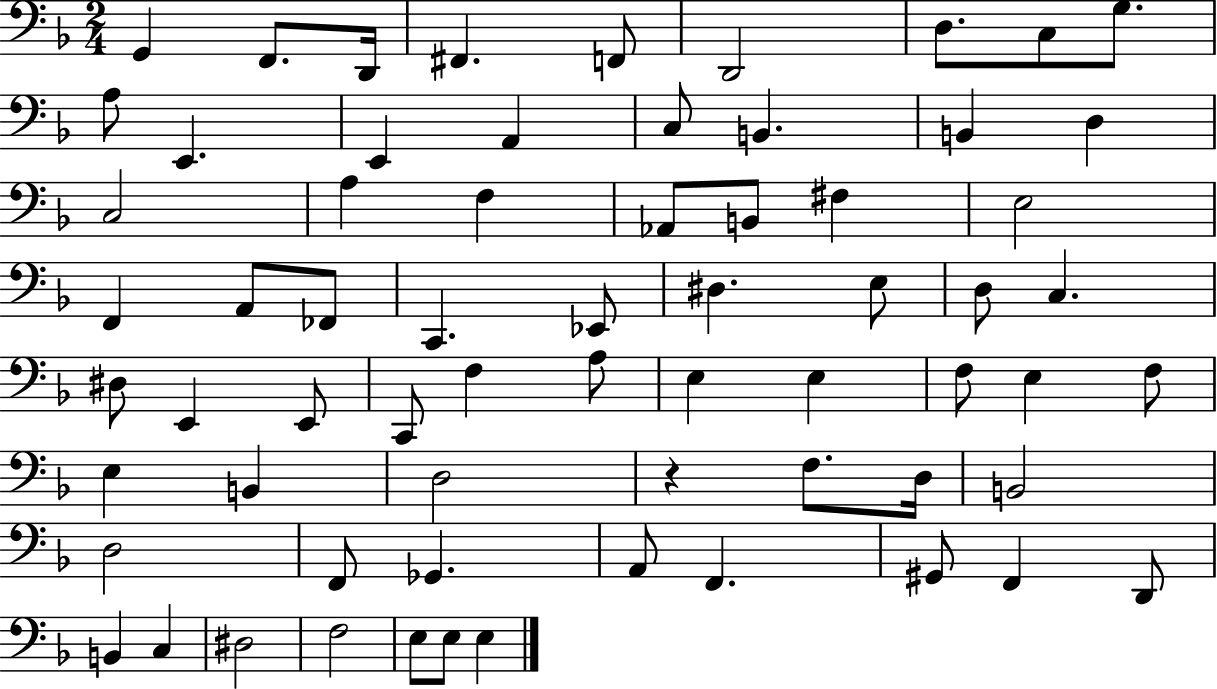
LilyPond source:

{
  \clef bass
  \numericTimeSignature
  \time 2/4
  \key f \major
  g,4 f,8. d,16 | fis,4. f,8 | d,2 | d8. c8 g8. | \break a8 e,4. | e,4 a,4 | c8 b,4. | b,4 d4 | \break c2 | a4 f4 | aes,8 b,8 fis4 | e2 | \break f,4 a,8 fes,8 | c,4. ees,8 | dis4. e8 | d8 c4. | \break dis8 e,4 e,8 | c,8 f4 a8 | e4 e4 | f8 e4 f8 | \break e4 b,4 | d2 | r4 f8. d16 | b,2 | \break d2 | f,8 ges,4. | a,8 f,4. | gis,8 f,4 d,8 | \break b,4 c4 | dis2 | f2 | e8 e8 e4 | \break \bar "|."
}